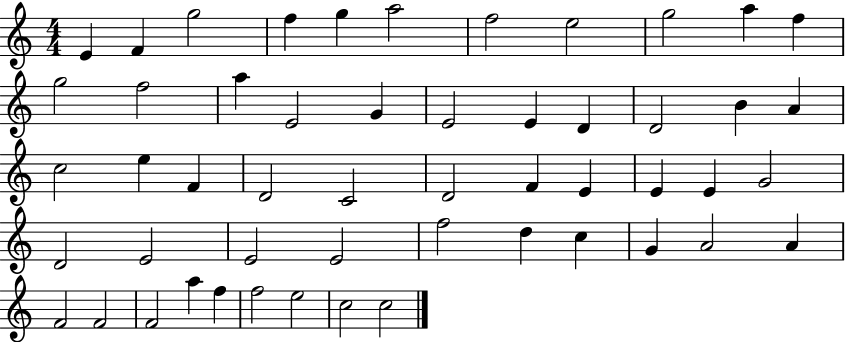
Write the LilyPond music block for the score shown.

{
  \clef treble
  \numericTimeSignature
  \time 4/4
  \key c \major
  e'4 f'4 g''2 | f''4 g''4 a''2 | f''2 e''2 | g''2 a''4 f''4 | \break g''2 f''2 | a''4 e'2 g'4 | e'2 e'4 d'4 | d'2 b'4 a'4 | \break c''2 e''4 f'4 | d'2 c'2 | d'2 f'4 e'4 | e'4 e'4 g'2 | \break d'2 e'2 | e'2 e'2 | f''2 d''4 c''4 | g'4 a'2 a'4 | \break f'2 f'2 | f'2 a''4 f''4 | f''2 e''2 | c''2 c''2 | \break \bar "|."
}